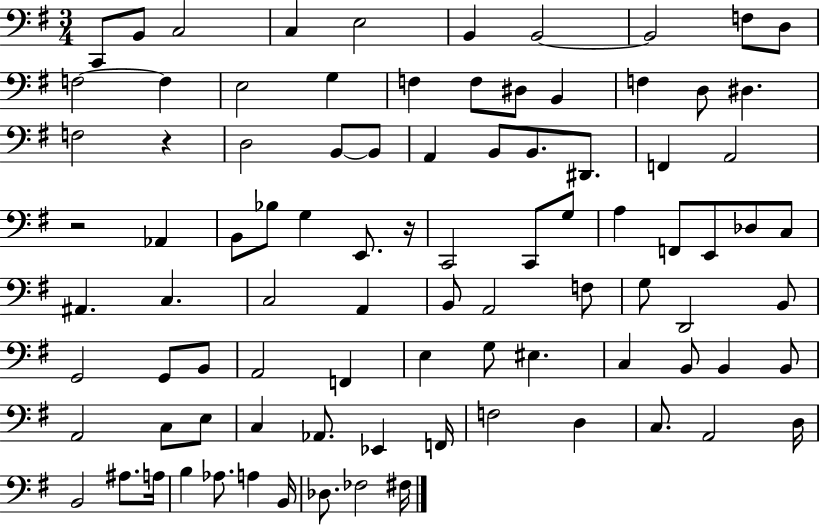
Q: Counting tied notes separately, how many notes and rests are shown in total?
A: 91